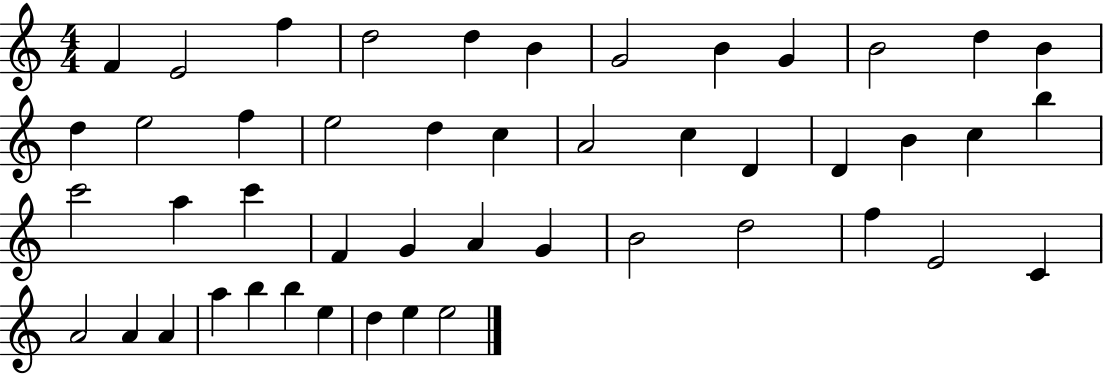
X:1
T:
M:4/4
L:1/8
K:C
F2 E4 f2 | d4 d2 B2 | G4 B2 G2 | B4 d2 B2 |
d2 e4 f2 | e4 d2 c2 | A4 c2 D2 | D2 B2 c2 b2 |
c'4 a2 c'2 | F2 G2 A2 G2 | B4 d4 | f2 E4 C2 |
A4 A2 A2 | a2 b2 b2 e2 | d2 e2 e4 |]